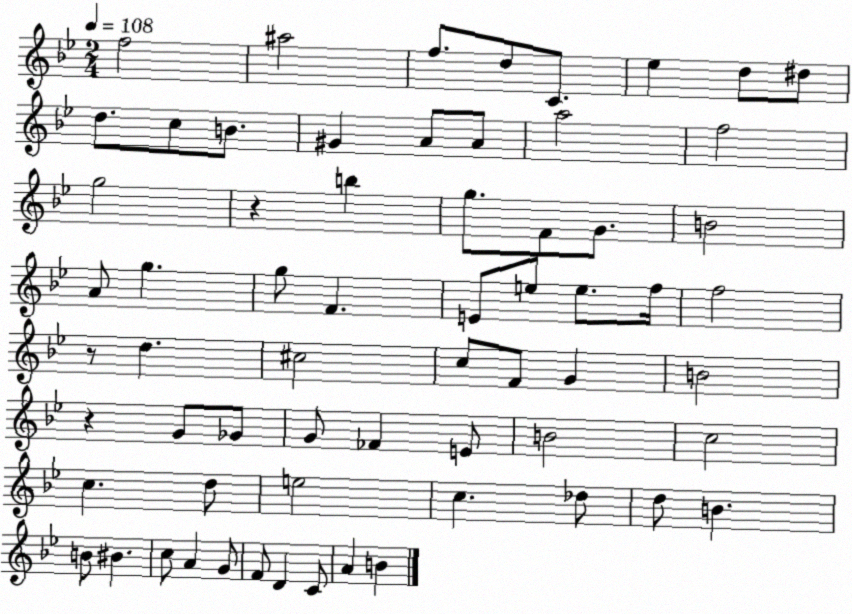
X:1
T:
M:2/4
L:1/8
Q:1/4=108
K:Bb
f4 | ^a4 | f3/2 d C3/2 | e2 d ^d |
d3/2 c =B3/2 | ^G2 A A | a4 | f4 |
g4 | z2 =b2 | g3/2 F G3/2 | =B4 |
A g3 | g F3 | =E =e =e3/2 f/2 | f4 |
z d3 | ^c4 | c F G2 | =B4 |
z2 G _G | G _F2 =E | =B4 | c4 |
c3 d | =e4 | c3 _d | d =B3 |
=B ^B3 | c A2 G | F D2 C | A2 =B2 |]